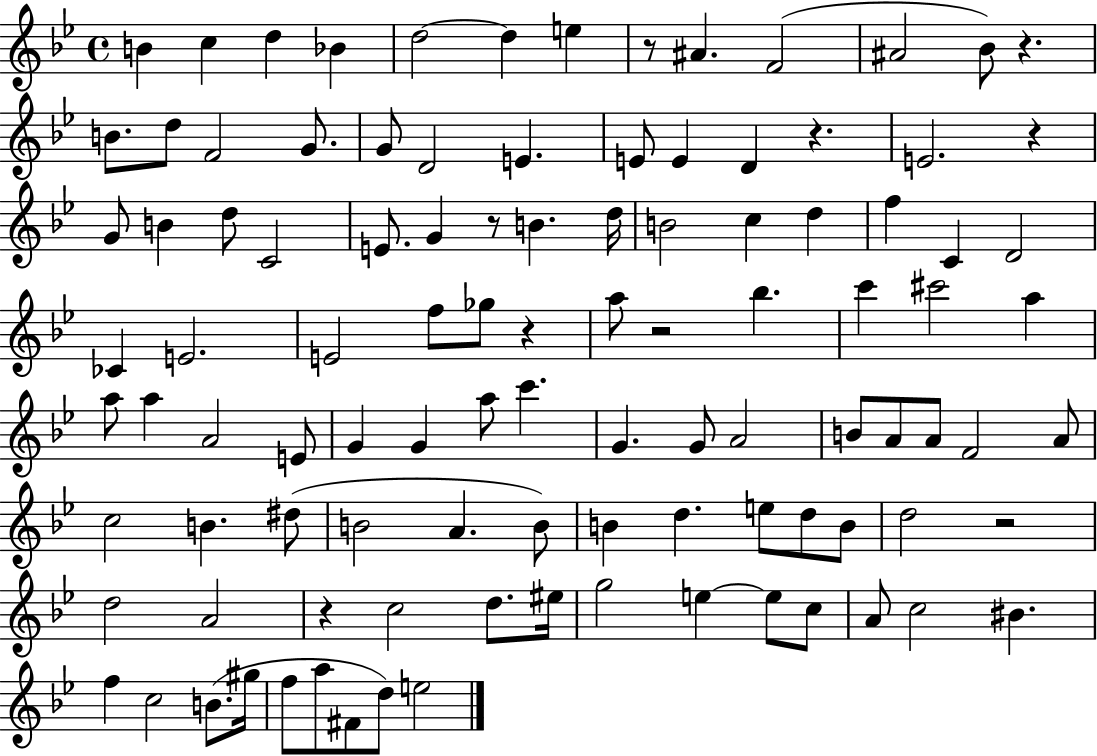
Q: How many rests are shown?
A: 9